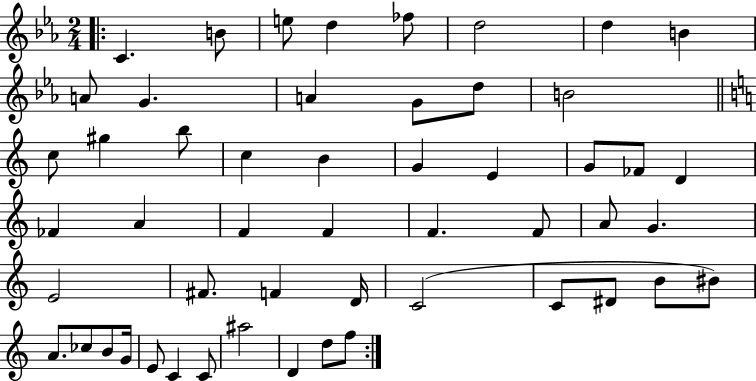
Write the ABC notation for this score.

X:1
T:
M:2/4
L:1/8
K:Eb
|: C3 =B | =e d2 _f | d4 | d2 =B2 |
=A G3 | =A2 G d | =B4 ||
K:C
c ^g2 b | c2 B2 | G2 E2 | G _F D2 |
_F2 A2 | F2 F2 | F3 F | A G3 |
E4 | ^F3/2 =F2 D/2 | (C4 | C ^D B ^B) |
A3/2 _c B G/2 | E C2 C | ^a4 | D2 d f :|